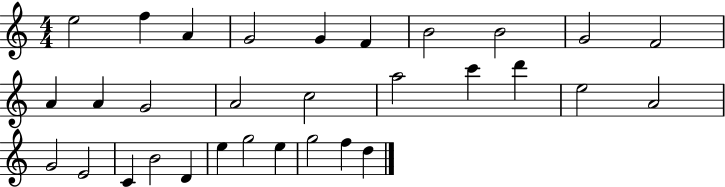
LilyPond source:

{
  \clef treble
  \numericTimeSignature
  \time 4/4
  \key c \major
  e''2 f''4 a'4 | g'2 g'4 f'4 | b'2 b'2 | g'2 f'2 | \break a'4 a'4 g'2 | a'2 c''2 | a''2 c'''4 d'''4 | e''2 a'2 | \break g'2 e'2 | c'4 b'2 d'4 | e''4 g''2 e''4 | g''2 f''4 d''4 | \break \bar "|."
}